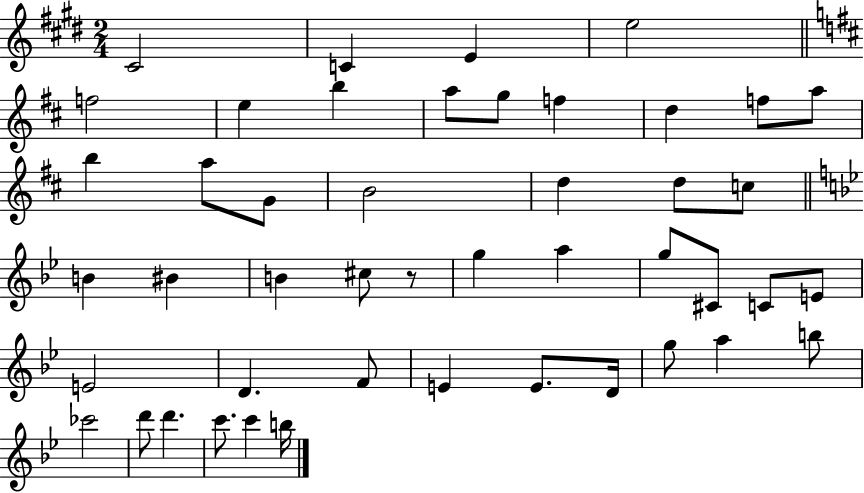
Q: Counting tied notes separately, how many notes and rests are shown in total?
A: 46